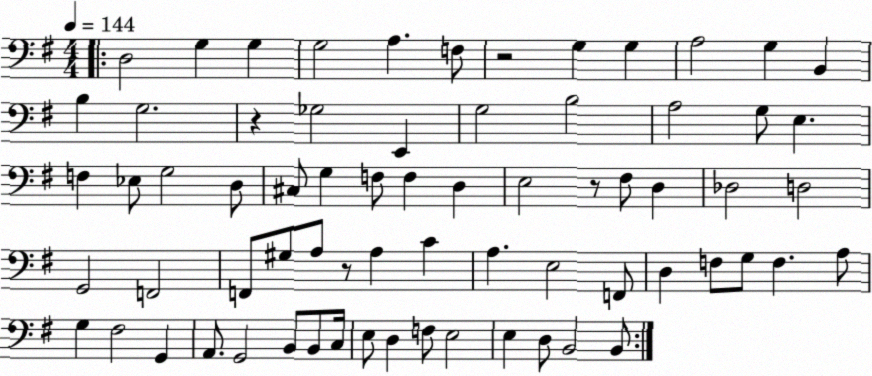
X:1
T:
M:4/4
L:1/8
Q:1/4=144
K:G clef=bass
|: D,4 G,2 G,2 | G,4 A,3 =F, | z4 G,2 G,2 | A,4 G,2 B,,2 |
B,2 G,6 | z2 _G,4 E,,2 | G,4 B,4 | A,4 G, E,3 |
=F,2 _E, G,4 D, | ^C, G,2 =F, =F,2 D,2 | E,4 z F, D,2 | _D,4 =D,4 |
G,,4 =F,,4 | =F,, ^G, A, z A,2 C2 | A,3 E,4 =F,, | D,2 =F, G, =F,3 A, |
G,2 F,4 G,,2 | A,,3/2 G,,4 B,, B,, C,/2 | E, D,2 =F, E,4 | E,2 D, B,,4 B,, :|